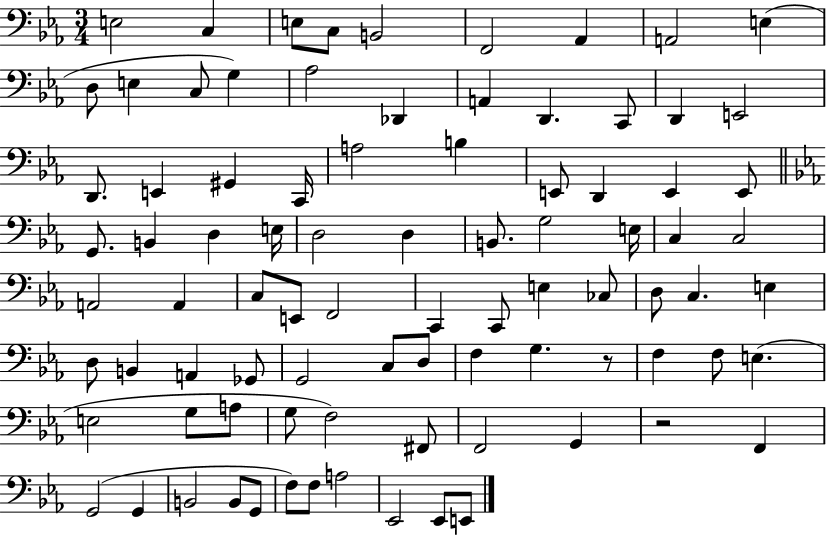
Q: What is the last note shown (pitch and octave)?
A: E2